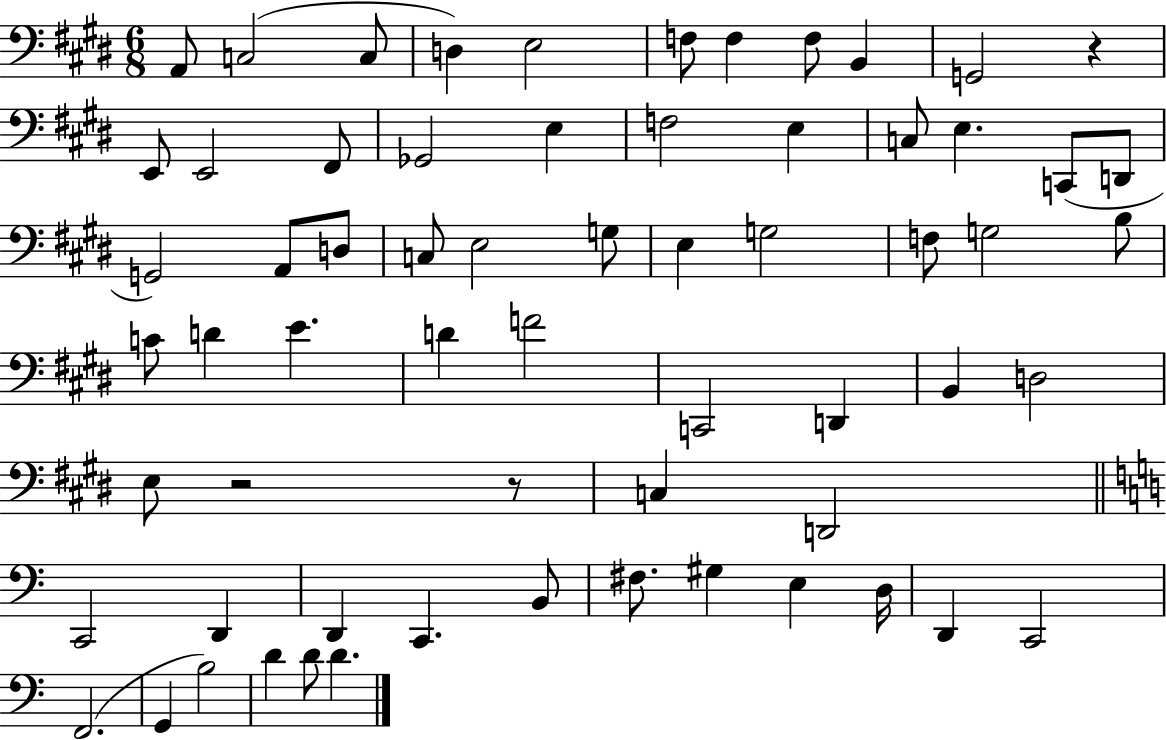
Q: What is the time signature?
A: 6/8